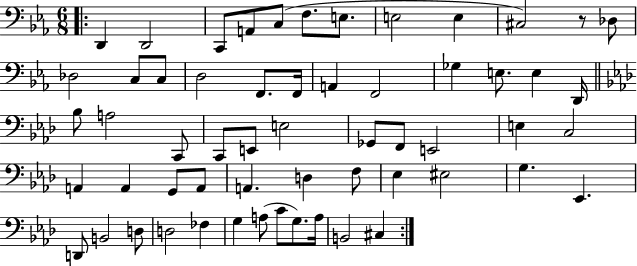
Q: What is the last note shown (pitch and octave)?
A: C#3